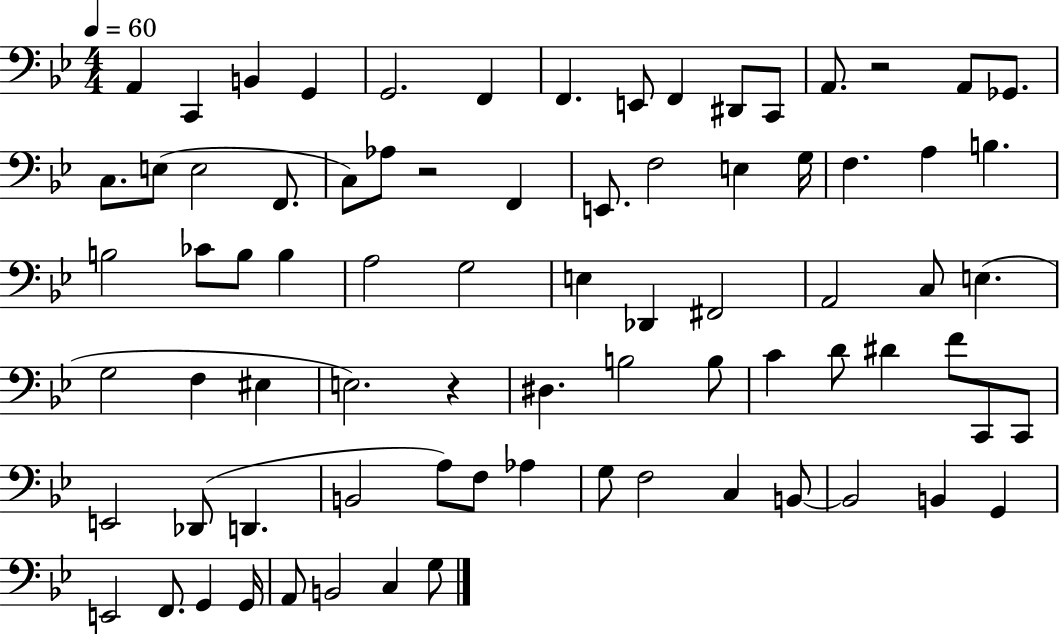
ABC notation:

X:1
T:
M:4/4
L:1/8
Q:1/4=60
K:Bb clef=bass
A,,2 C,,2 =B,,2 G,,2 | G,,6 F,,2 | F,,3 =E,, F,,2 ^D,, C,, | A,,3/2 z4 A,, _G,,3/2 |
C,3/2 (=E, =E,4 F,,3/2 | C,) _A, z4 F,,2 | =E,,3/2 F,4 =E,2 G,/2 | F,3 A,2 =B,3 |
=B,4 _C =B, =B,2 | A,4 G,4 | =E,2 _D,,2 ^F,,4 | A,,4 C, (=E,3 |
G,4 F,2 ^E,2 | =E,6) z2 | ^D,3 =B,4 =B, | C2 D ^D2 F C,, C,, |
=E,,4 (_D,, =D,,3 | =B,,4 A,) F, _A,2 | G, F,4 C,2 =B,,- | =B,,4 =B,,2 G,,2 |
=E,,4 F,,3/2 G,,2 G,,/2 | A,, =B,,4 C,2 G, |]